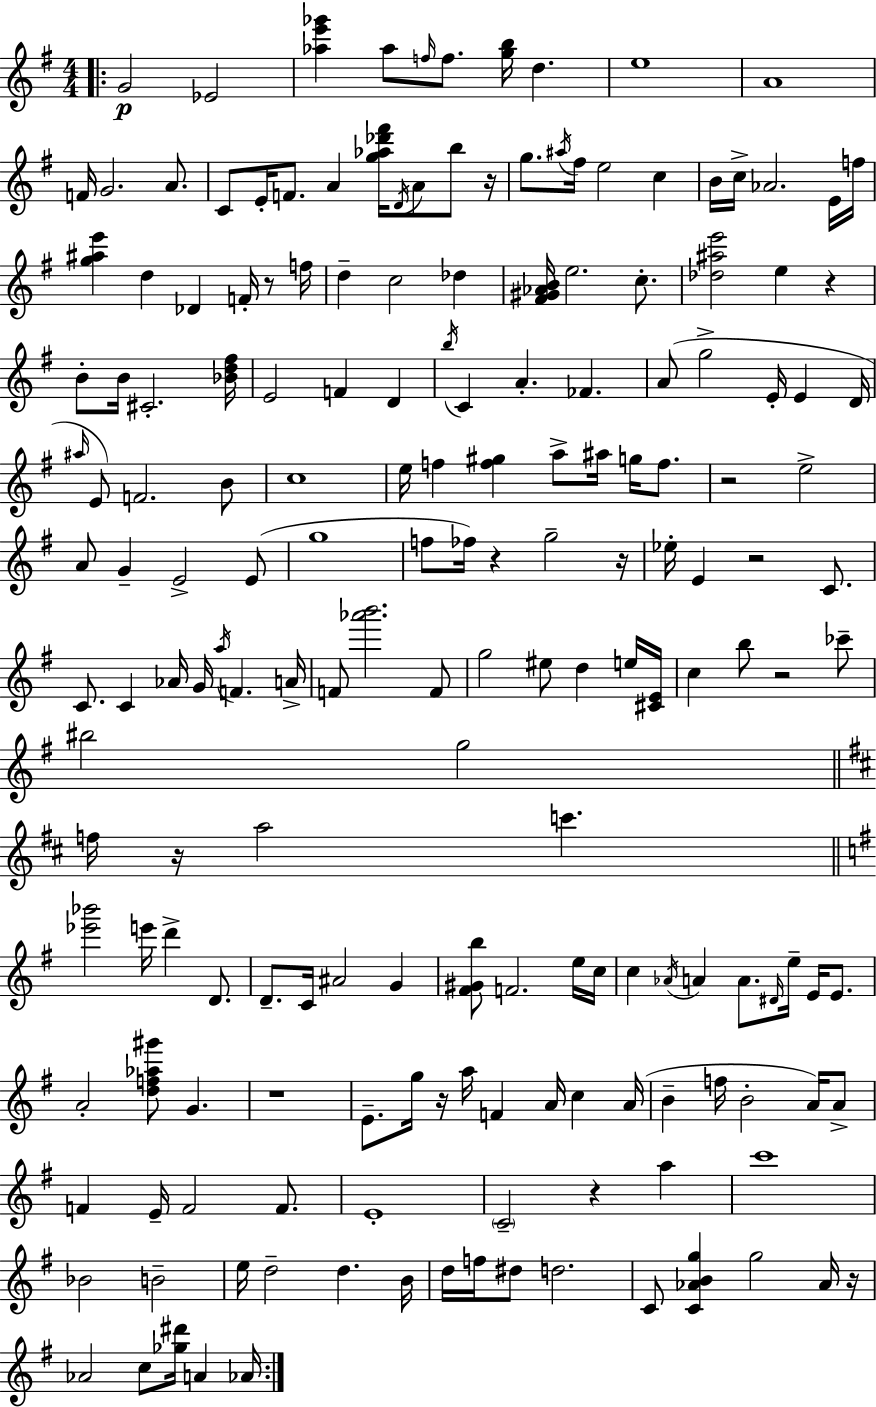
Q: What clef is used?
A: treble